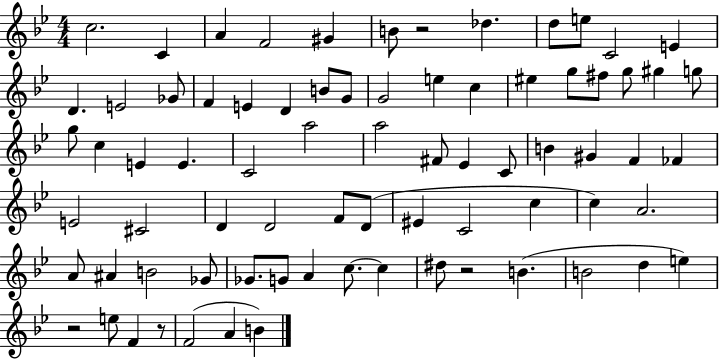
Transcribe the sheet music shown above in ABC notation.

X:1
T:
M:4/4
L:1/8
K:Bb
c6 C2 | A2 F4 ^G2 | =B z4 _d3 | d =e C4 =E2 |
D3 =E4 _G | F2 =E2 D2 =B G | G4 =e2 c2 | ^e2 g ^f g ^g2 =g |
g c2 =E2 =E3 | C4 a4 | a4 ^F E2 C | =B2 ^G2 F2 _F2 |
=E4 ^C4 | D2 D4 F (D | ^E2 C4 c2 | c2) A6 |
A ^A2 =B4 _G | _G3/2 =G A2 c3/2- c2 | ^d z4 (=B3 | =B4 d2 =e2) |
z4 =e F2 z | (F4 A2 =B2) |]